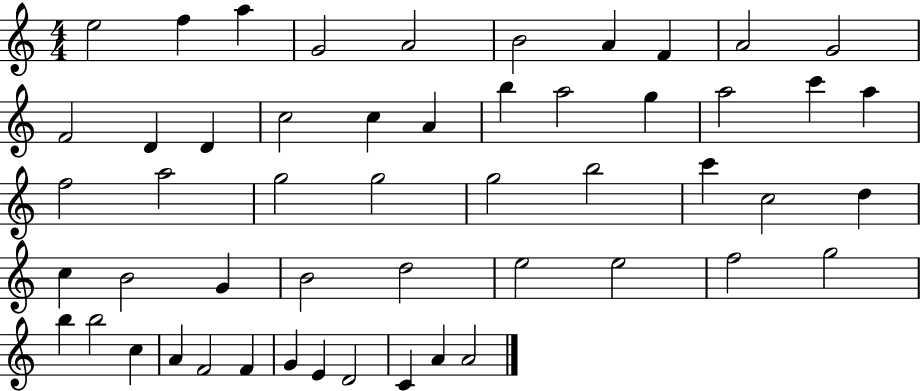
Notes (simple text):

E5/h F5/q A5/q G4/h A4/h B4/h A4/q F4/q A4/h G4/h F4/h D4/q D4/q C5/h C5/q A4/q B5/q A5/h G5/q A5/h C6/q A5/q F5/h A5/h G5/h G5/h G5/h B5/h C6/q C5/h D5/q C5/q B4/h G4/q B4/h D5/h E5/h E5/h F5/h G5/h B5/q B5/h C5/q A4/q F4/h F4/q G4/q E4/q D4/h C4/q A4/q A4/h